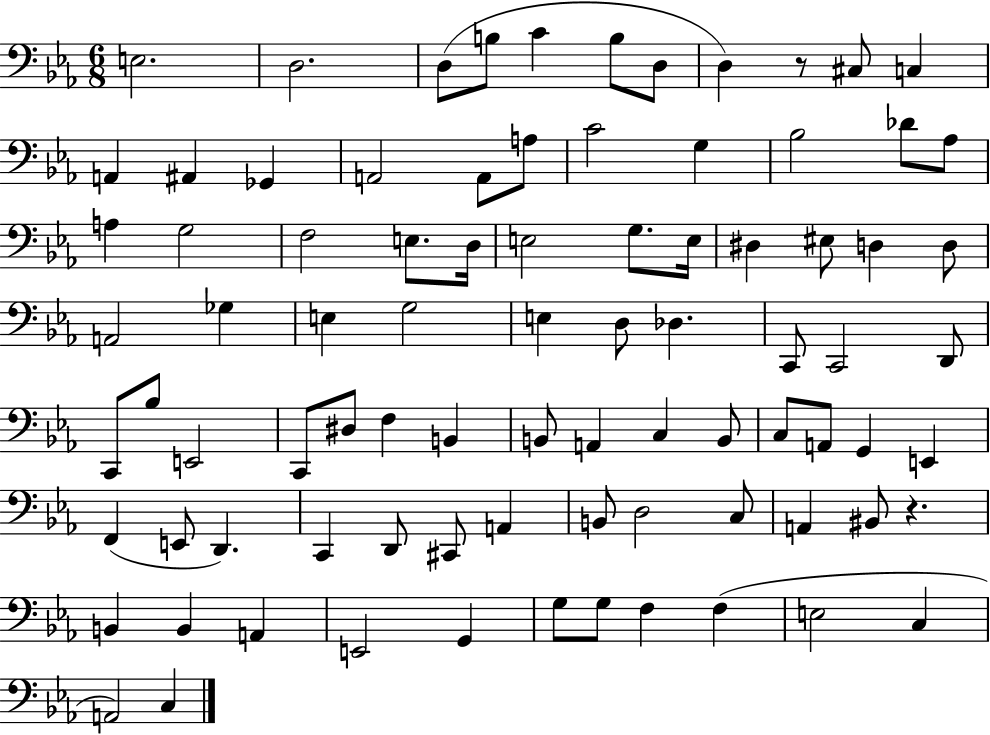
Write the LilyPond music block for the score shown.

{
  \clef bass
  \numericTimeSignature
  \time 6/8
  \key ees \major
  e2. | d2. | d8( b8 c'4 b8 d8 | d4) r8 cis8 c4 | \break a,4 ais,4 ges,4 | a,2 a,8 a8 | c'2 g4 | bes2 des'8 aes8 | \break a4 g2 | f2 e8. d16 | e2 g8. e16 | dis4 eis8 d4 d8 | \break a,2 ges4 | e4 g2 | e4 d8 des4. | c,8 c,2 d,8 | \break c,8 bes8 e,2 | c,8 dis8 f4 b,4 | b,8 a,4 c4 b,8 | c8 a,8 g,4 e,4 | \break f,4( e,8 d,4.) | c,4 d,8 cis,8 a,4 | b,8 d2 c8 | a,4 bis,8 r4. | \break b,4 b,4 a,4 | e,2 g,4 | g8 g8 f4 f4( | e2 c4 | \break a,2) c4 | \bar "|."
}